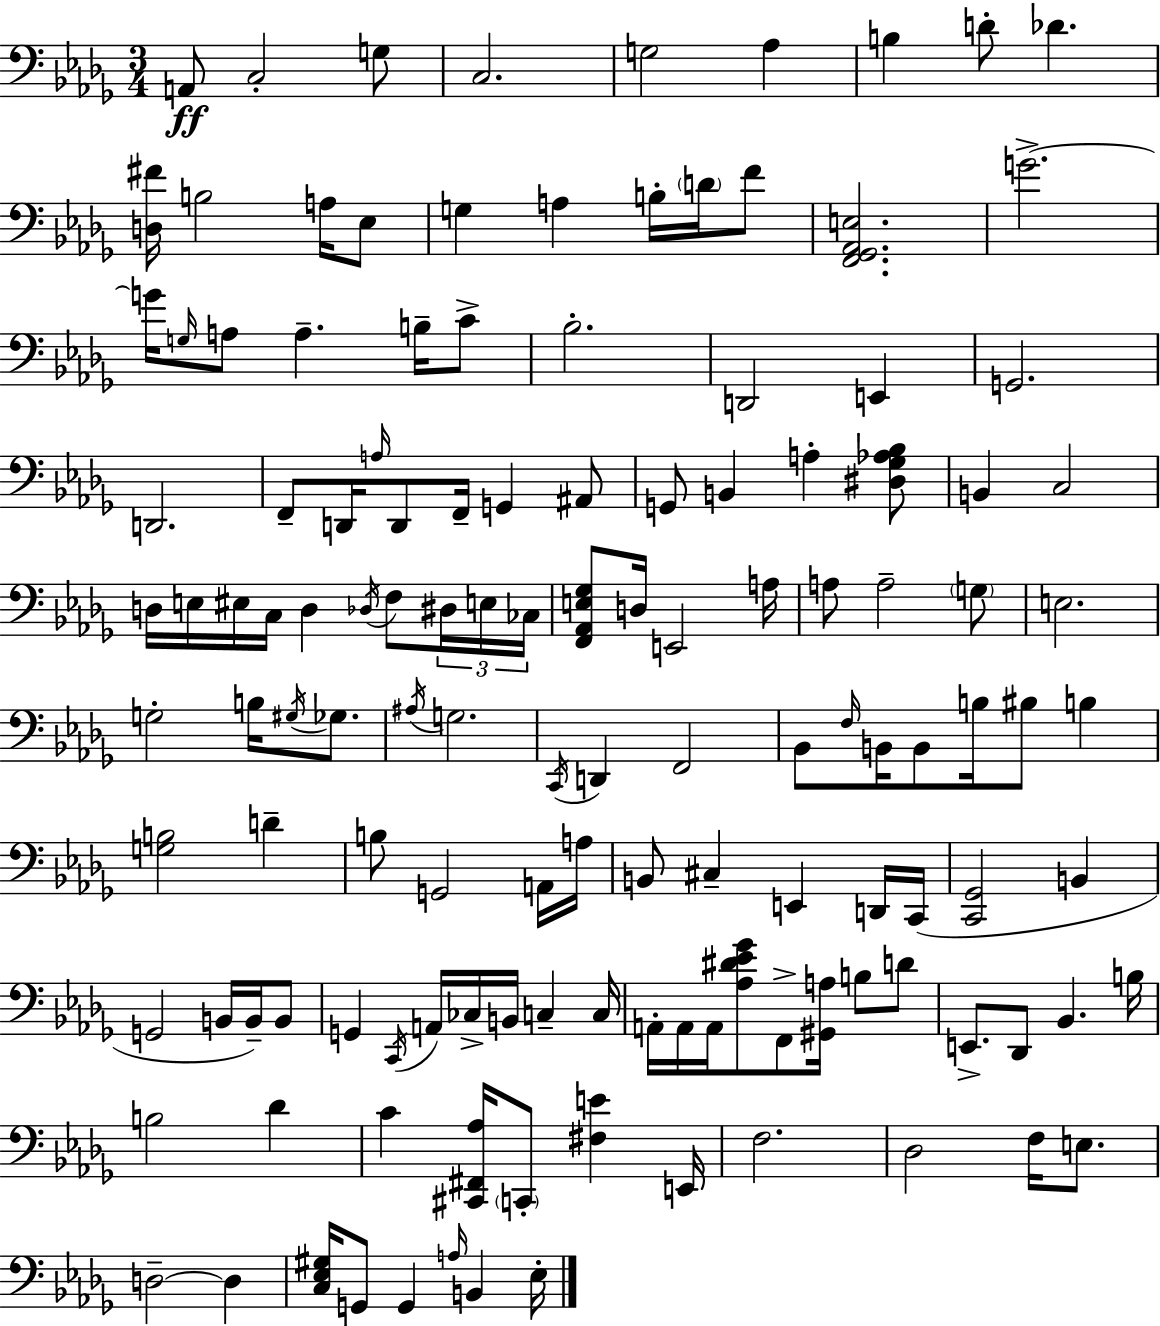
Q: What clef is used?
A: bass